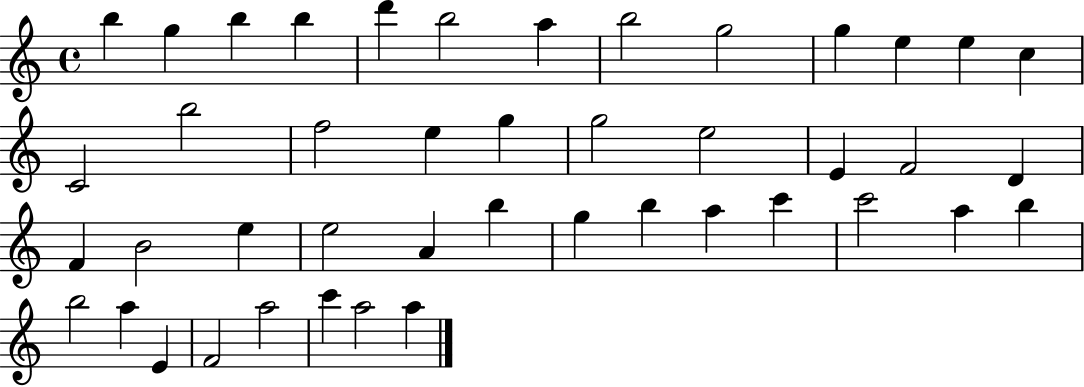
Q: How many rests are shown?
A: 0